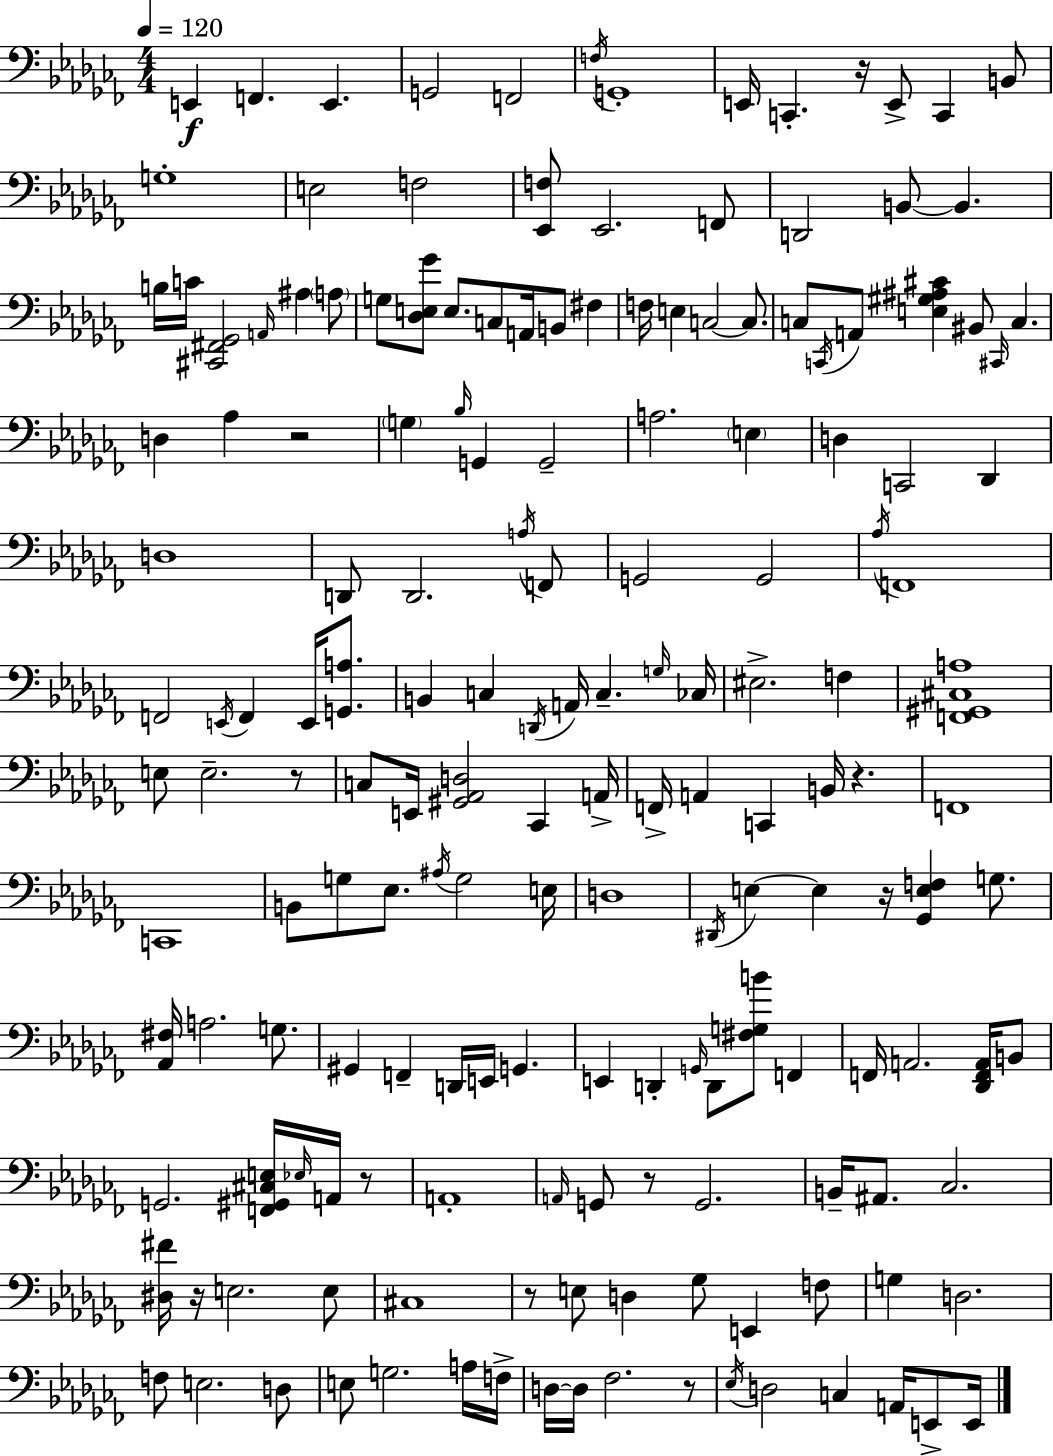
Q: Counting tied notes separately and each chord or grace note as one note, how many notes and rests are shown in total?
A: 171